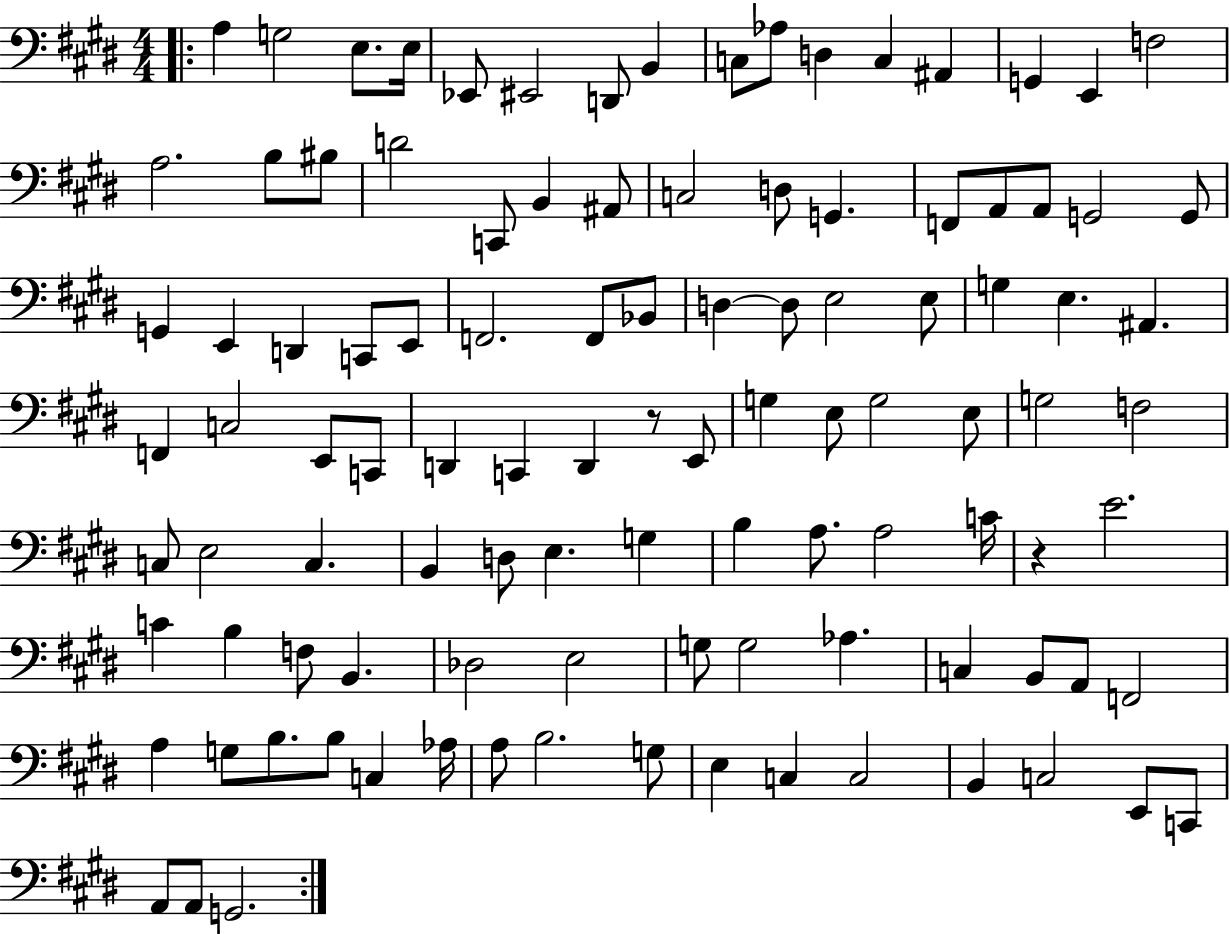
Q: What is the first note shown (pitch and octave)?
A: A3